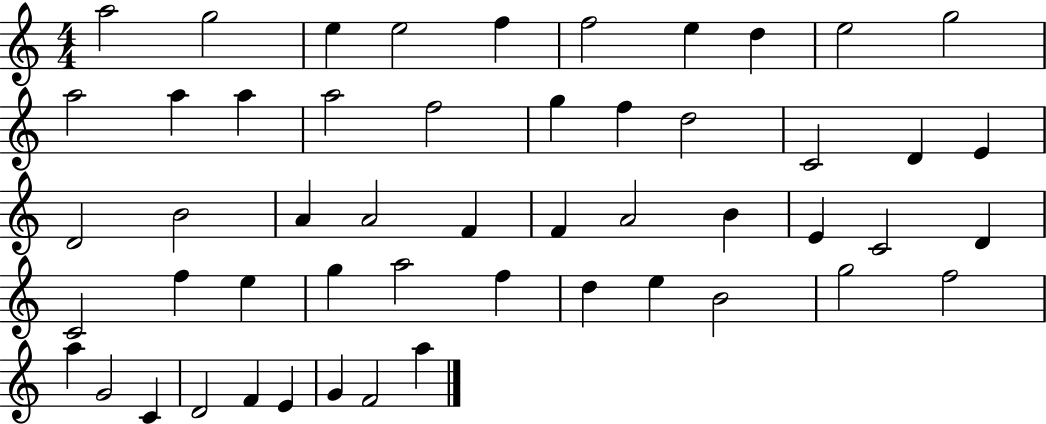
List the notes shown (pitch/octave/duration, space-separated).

A5/h G5/h E5/q E5/h F5/q F5/h E5/q D5/q E5/h G5/h A5/h A5/q A5/q A5/h F5/h G5/q F5/q D5/h C4/h D4/q E4/q D4/h B4/h A4/q A4/h F4/q F4/q A4/h B4/q E4/q C4/h D4/q C4/h F5/q E5/q G5/q A5/h F5/q D5/q E5/q B4/h G5/h F5/h A5/q G4/h C4/q D4/h F4/q E4/q G4/q F4/h A5/q